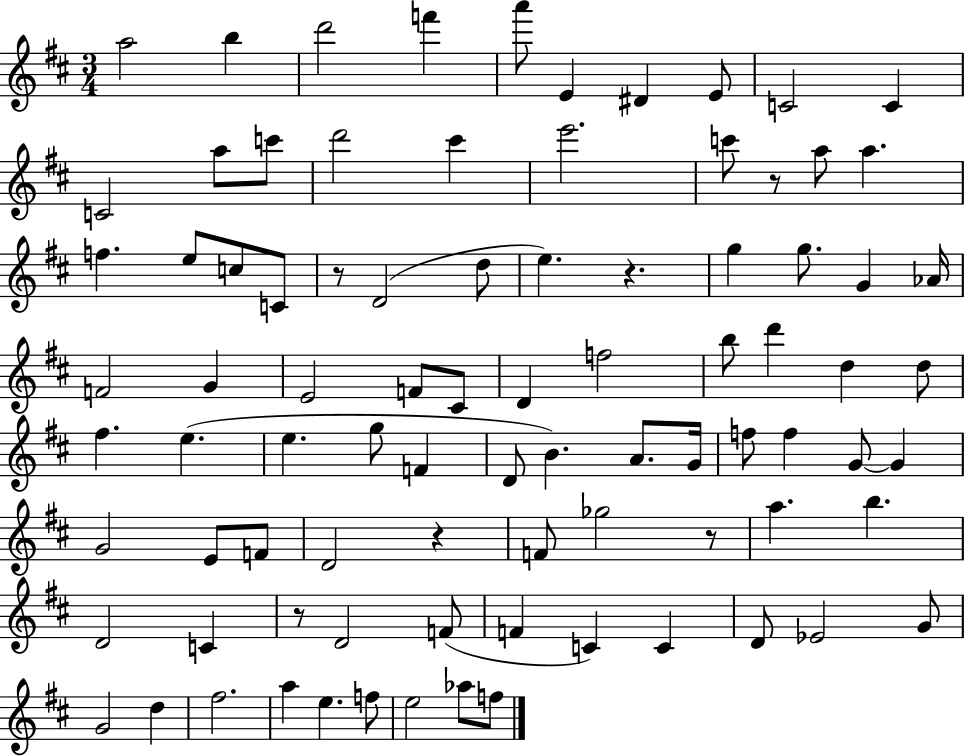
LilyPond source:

{
  \clef treble
  \numericTimeSignature
  \time 3/4
  \key d \major
  a''2 b''4 | d'''2 f'''4 | a'''8 e'4 dis'4 e'8 | c'2 c'4 | \break c'2 a''8 c'''8 | d'''2 cis'''4 | e'''2. | c'''8 r8 a''8 a''4. | \break f''4. e''8 c''8 c'8 | r8 d'2( d''8 | e''4.) r4. | g''4 g''8. g'4 aes'16 | \break f'2 g'4 | e'2 f'8 cis'8 | d'4 f''2 | b''8 d'''4 d''4 d''8 | \break fis''4. e''4.( | e''4. g''8 f'4 | d'8 b'4.) a'8. g'16 | f''8 f''4 g'8~ g'4 | \break g'2 e'8 f'8 | d'2 r4 | f'8 ges''2 r8 | a''4. b''4. | \break d'2 c'4 | r8 d'2 f'8( | f'4 c'4) c'4 | d'8 ees'2 g'8 | \break g'2 d''4 | fis''2. | a''4 e''4. f''8 | e''2 aes''8 f''8 | \break \bar "|."
}